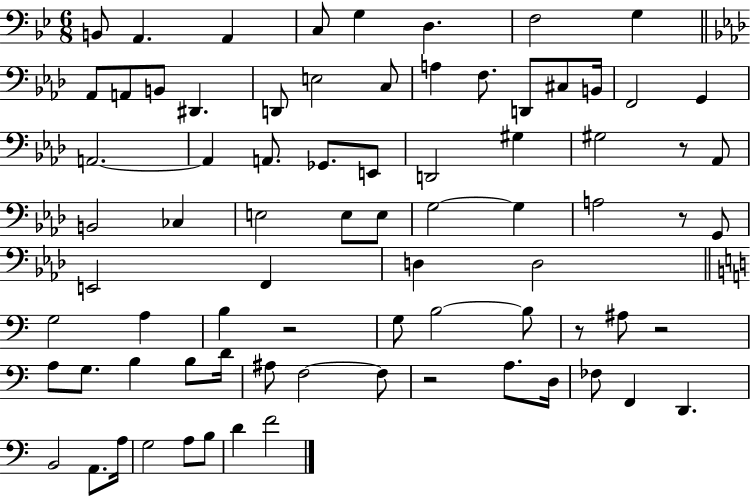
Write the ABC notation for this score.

X:1
T:
M:6/8
L:1/8
K:Bb clef=bass
=B,, A,,3 A,,2 | C, G,2 D,3 | F,4 G,2 ||
K:Ab clef=bass
A,, =A,, =B,, ^D,,3 | =D,, =E,4 C, | =A,2 F,3/2 =D,, ^C, =B,,/2 | F,,4 G,,2 |
=A,,6- | =A,,2 =A,,3/2 _G,,3/2 =E,, | =D,,4 ^G,2 | ^G,4 z A,, |
=B,,4 _C,2 | =E,4 =E, =E, | G,4- G,2 | =A,4 z G,, |
=E,,4 F,,2 | =D,2 =D,4 ||
K:C clef=bass
G,4 A,2 | B,2 z4 | G, B,4- B, | z ^A, z4 |
A, G,3/2 B,2 B, D/2 | ^A, F,4- F, | z4 A,3/2 D,/2 | _F, =F,,2 D,,3 |
B,,4 A,,3/2 A,/2 | G,4 A, B, | D2 F4 |]